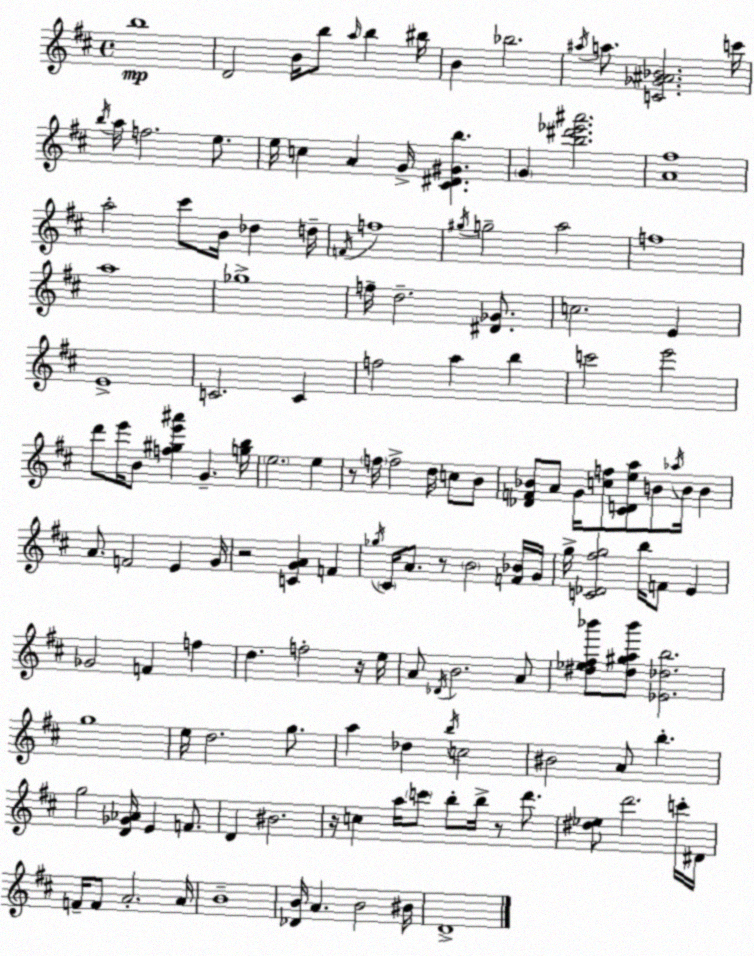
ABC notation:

X:1
T:
M:C
L:1/8
K:D
!mp!b8 | D4 B/2 b {a/2} b2 ^b/2 | B2 _b6 | {/^a/2} =a3/2 [=C_G^A_B]6 =c'/2 |
{/b/2} a/2 =f6 e3/2 | e/2 =c2 A2 !accent!G/2 [^C^D^Gb]3 | G2 [b^d'_e'^a']6 | [Af]8 |
.a4 c' B/2 _d2 !tenuto!=d/2 | {/=F/2} =f8 | {/^g/2} !tenuto!=g4 a4 | =f8 |
a8 | !accent!_g8 | !tenuto!=f/2 !tenuto!d6 [^D_G]3/2 | =c6 E2 |
!accent!E8 | =C6 =C2 | =f4 a2 b2 | =c'4 e'4 |
d' e'/2 B [=f^ge'^a']2 !tenuto!=G3 [=gb]/2 | e6 e2 | z =f/2 !accent!=f4 d/2 =c B | [_D=F_B] A G/2 [=c=f] [^C=Dea] =B {/_a/2} =B/2 =B2 |
A3/2 =F4 E2 G/2 | z4 [=CGA]2 =F2 | {/_g/2} C/2 A3/2 z B4 [=F_B]/2 =G/2 | !accent!g/2 [=C_Dfg]4 b/2 =F E2 |
_G4 =F2 =f2 | d3 .=f4 z/2 e/2 | A {/_D/2} B6 A | [^d_ef_b'] [^d^ga_b'] [_E_d=b]6 |
g8 | e/2 d6 g3/2 | a2 _d2 {/b/2} =c4 | ^B4 A .=b3 |
g4 [D_G_A]/2 E2 =F3/2 | D2 ^B6 | z/2 =c2 a/2 =c' .b !accent!b/2 z d'3/2 | [^d_e] =d'6 .=c'/2 ^D/2 |
!tenuto!=F/2 =F .A6 A/2 | !tenuto!B8 | [_DB]/2 A3 B4 ^B/2 | !accent!D8 |]